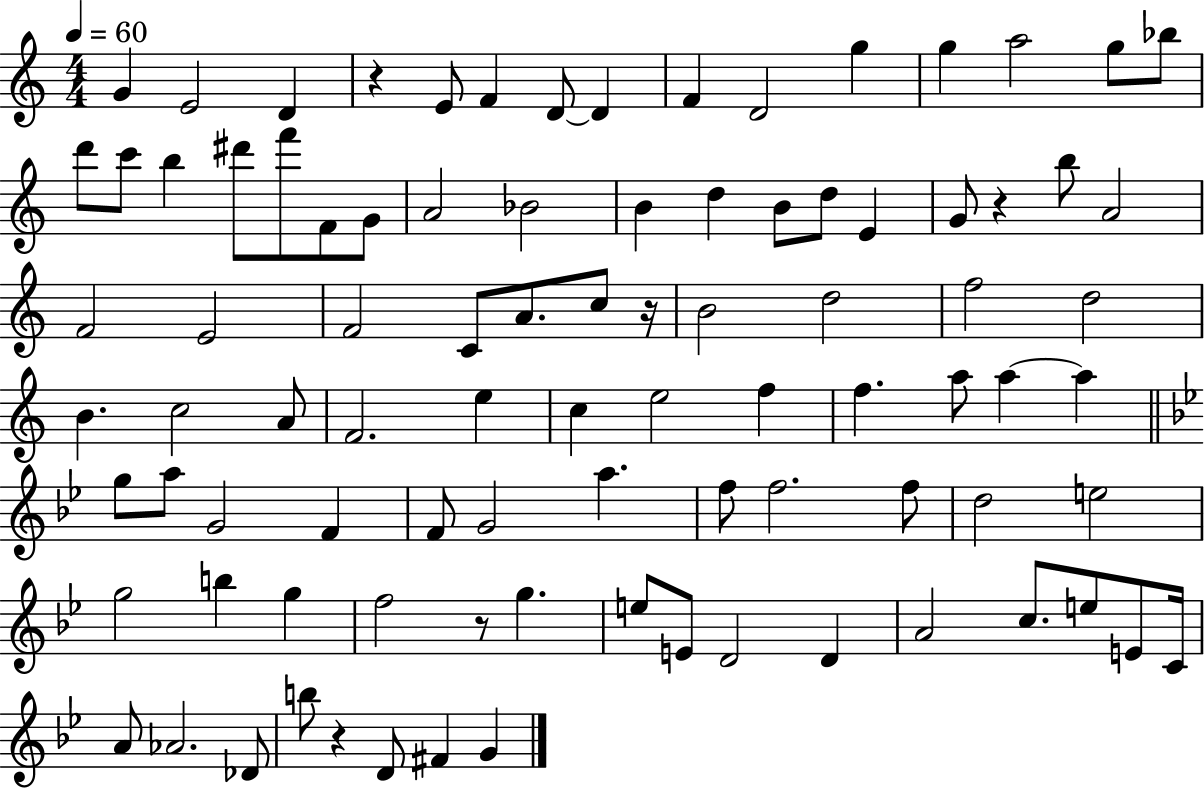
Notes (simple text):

G4/q E4/h D4/q R/q E4/e F4/q D4/e D4/q F4/q D4/h G5/q G5/q A5/h G5/e Bb5/e D6/e C6/e B5/q D#6/e F6/e F4/e G4/e A4/h Bb4/h B4/q D5/q B4/e D5/e E4/q G4/e R/q B5/e A4/h F4/h E4/h F4/h C4/e A4/e. C5/e R/s B4/h D5/h F5/h D5/h B4/q. C5/h A4/e F4/h. E5/q C5/q E5/h F5/q F5/q. A5/e A5/q A5/q G5/e A5/e G4/h F4/q F4/e G4/h A5/q. F5/e F5/h. F5/e D5/h E5/h G5/h B5/q G5/q F5/h R/e G5/q. E5/e E4/e D4/h D4/q A4/h C5/e. E5/e E4/e C4/s A4/e Ab4/h. Db4/e B5/e R/q D4/e F#4/q G4/q